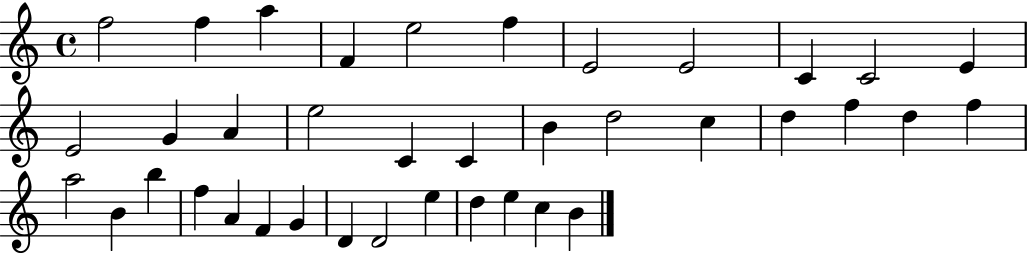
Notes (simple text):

F5/h F5/q A5/q F4/q E5/h F5/q E4/h E4/h C4/q C4/h E4/q E4/h G4/q A4/q E5/h C4/q C4/q B4/q D5/h C5/q D5/q F5/q D5/q F5/q A5/h B4/q B5/q F5/q A4/q F4/q G4/q D4/q D4/h E5/q D5/q E5/q C5/q B4/q